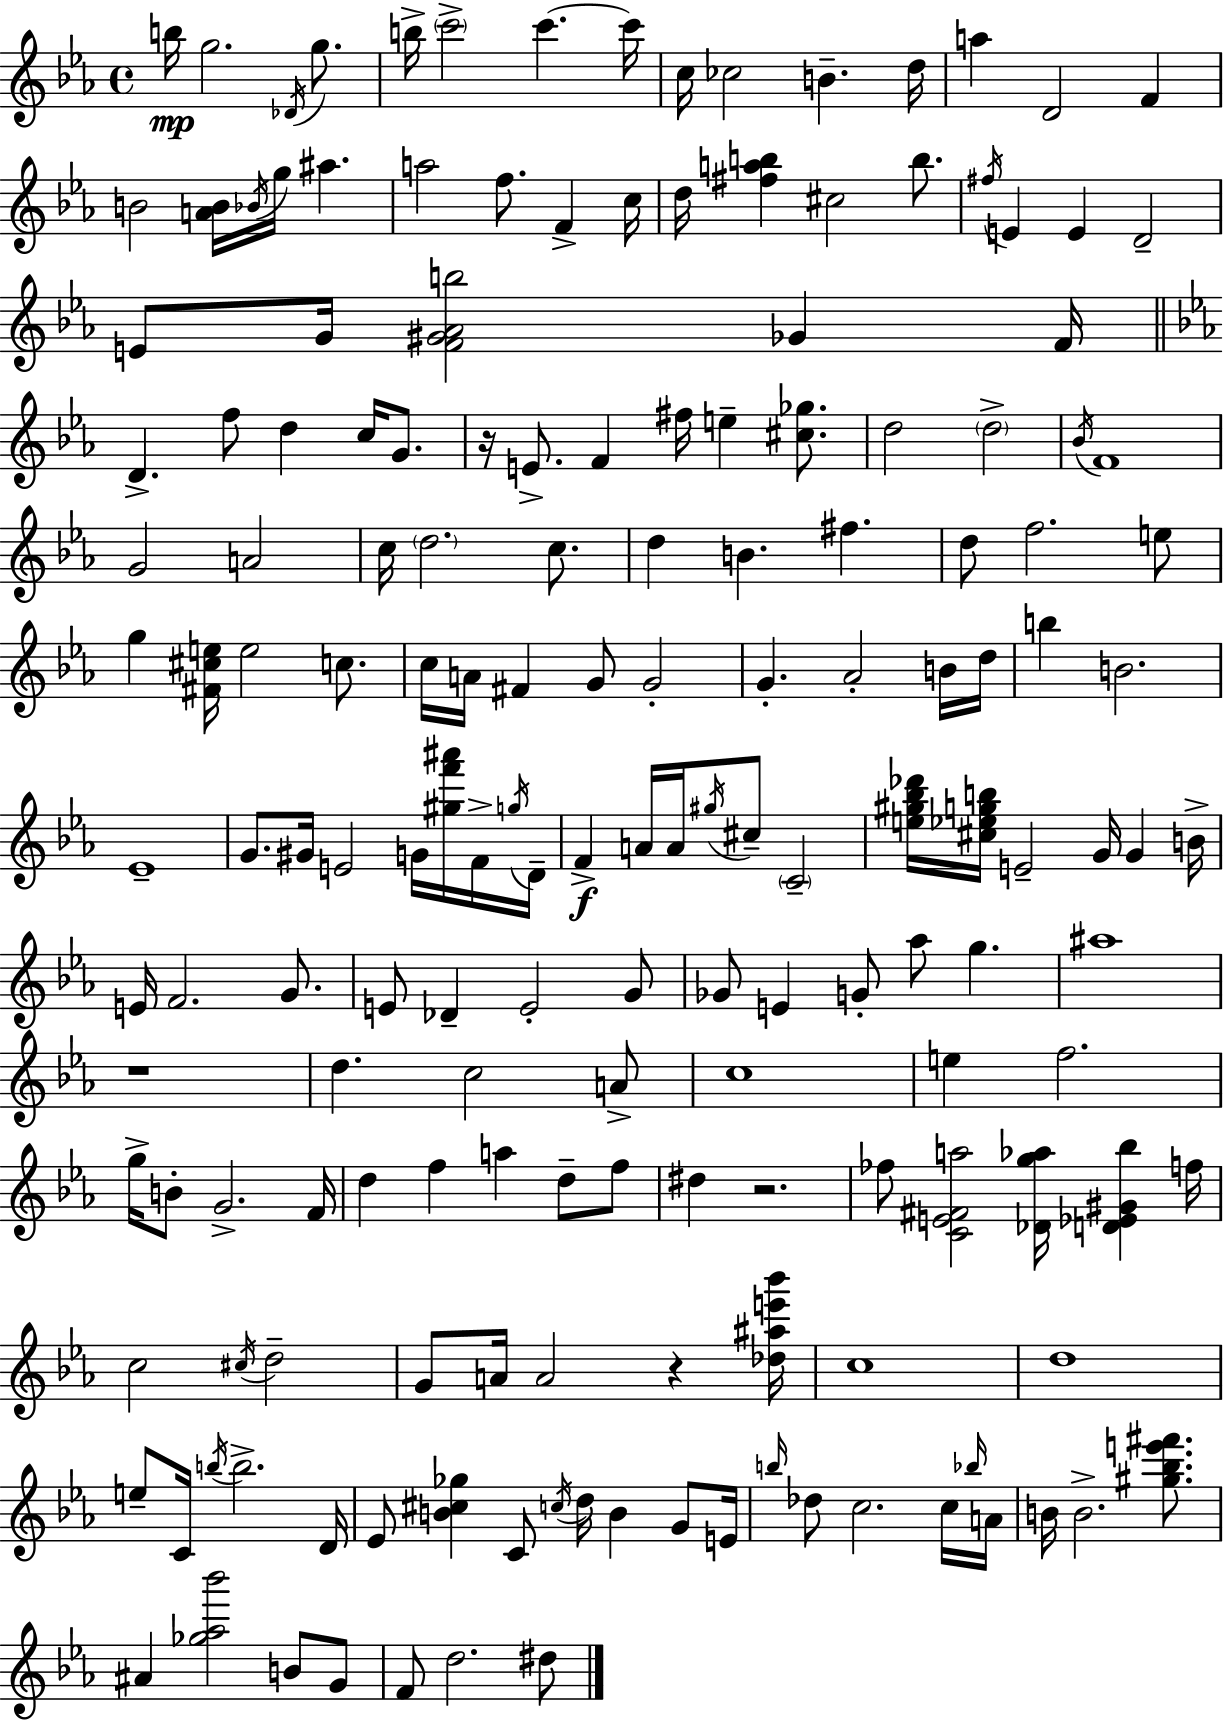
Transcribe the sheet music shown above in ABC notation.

X:1
T:
M:C
L:1/8
K:Cm
!mp!=b/2 g6 {/_D/2} g3/2 | !accent!=b/2 !accent!c'4 c'3- c'/2 | c/2 _c4 !tenuto!=B3 d/2 | =a2 D4 F2 |
=B4 [=A=B]/2 {/_B/2} g/2 ^a3 | =a4 f3/2 !accent!F2 c/2 | d/2 [^f=a=b]2 ^c4 =b3/2 | {/^f/2} =E2 =E2 !tenuto!D4 |
=E G/2 [F^GA=b]4 _G2 F/2 ||
K:Eb
!accent!D3 f d2 c/2 G3/2 | z/2 !accent!=E3/2 F2 ^f/2 !tenuto!=e2 [^c_g]3/2 | d4 !accent!d4 | {/B/2} F8 |
G4 =A4 | c/2 d6 c3/2 | d2 =B3 ^f3 | d f6 =e |
g2 [^F^c=e]/2 =e4 =c3/2 | c/2 =A/2 ^F2 G .G4 | .G3 .A4 =B/2 d/2 | =b2 =B6 |
!tenuto!E8 | G3/2 ^G/2 =E4 =G/2 [^gf'^a']/2 !accent!F/2 {/=g/2} !tenuto!D/2 | !f!!accent!F2 =A/2 =A/2 {/^g/2} !tenuto!^c !tenuto!=C4 | [=e^gb_d']/2 [^c_e=g=b]/2 !tenuto!=E4 =G/2 =G2 !accent!=B/2 |
=E/2 F6 G3/2 | =E !tenuto!_D2 .=E4 G | _G =E2 .=G a =g3 | ^a8 |
z8 | d3 c4 !accent!=A | c8 | =e2 f6 |
!accent!g/2 .=B !accent!G6 F/2 | d2 f2 =a2 !tenuto!d f | ^d2 z6 | _f [C=E^F=a]4 [_Dg_a]/2 [=D_E^Gb]2 =f/2 |
c4 {/^c/2} !tenuto!d4 | G =A/2 =A4 z2 [_d^a=e'b']/2 | c8 | d8 |
!tenuto!=e C/2 {/=b/2} !accent!=b6 D/2 | E [=B^c_g]2 =C {/=c/2} d/2 =B2 =G =E/2 | {=b/2} _d c6 c/2 {_b/2} =A/2 | =B/2 !accent!=B6 [^g_b=e'^f']3/2 |
^A2 [_g_ab']4 =B =G | F d6 ^d |]